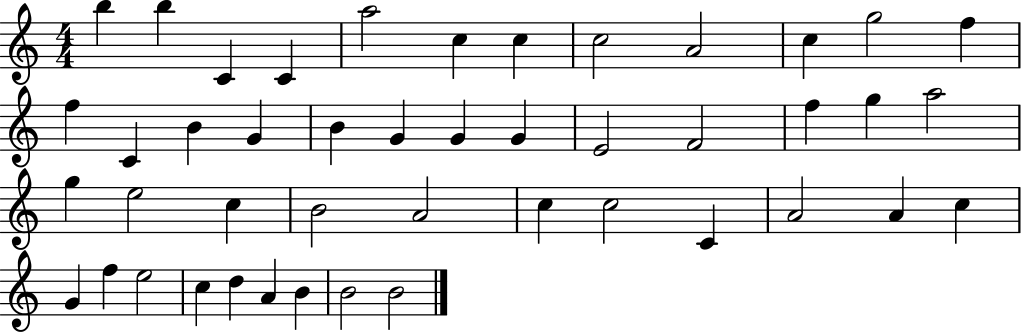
X:1
T:
M:4/4
L:1/8
K:C
b2 b2 C2 C2 | a4 c2 c2 | c4 A4 | c2 g4 f2 |
f2 C2 B2 G2 | B2 G2 G2 G2 | E4 F4 | f2 g2 a4 |
g2 e4 c2 | B4 A4 | c2 c4 C2 | A4 A2 c2 |
G2 f2 e4 | c2 d2 A2 B2 | B4 B4 |]